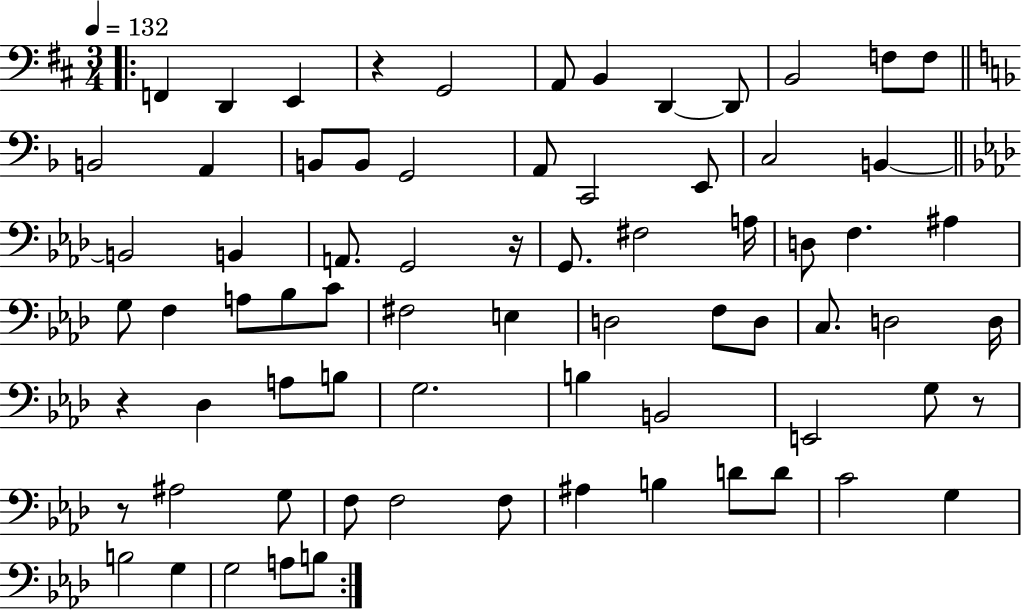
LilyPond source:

{
  \clef bass
  \numericTimeSignature
  \time 3/4
  \key d \major
  \tempo 4 = 132
  \repeat volta 2 { \bar ".|:" f,4 d,4 e,4 | r4 g,2 | a,8 b,4 d,4~ d,8 | b,2 f8 f8 | \break \bar "||" \break \key d \minor b,2 a,4 | b,8 b,8 g,2 | a,8 c,2 e,8 | c2 b,4~ | \break \bar "||" \break \key f \minor b,2 b,4 | a,8. g,2 r16 | g,8. fis2 a16 | d8 f4. ais4 | \break g8 f4 a8 bes8 c'8 | fis2 e4 | d2 f8 d8 | c8. d2 d16 | \break r4 des4 a8 b8 | g2. | b4 b,2 | e,2 g8 r8 | \break r8 ais2 g8 | f8 f2 f8 | ais4 b4 d'8 d'8 | c'2 g4 | \break b2 g4 | g2 a8 b8 | }
}